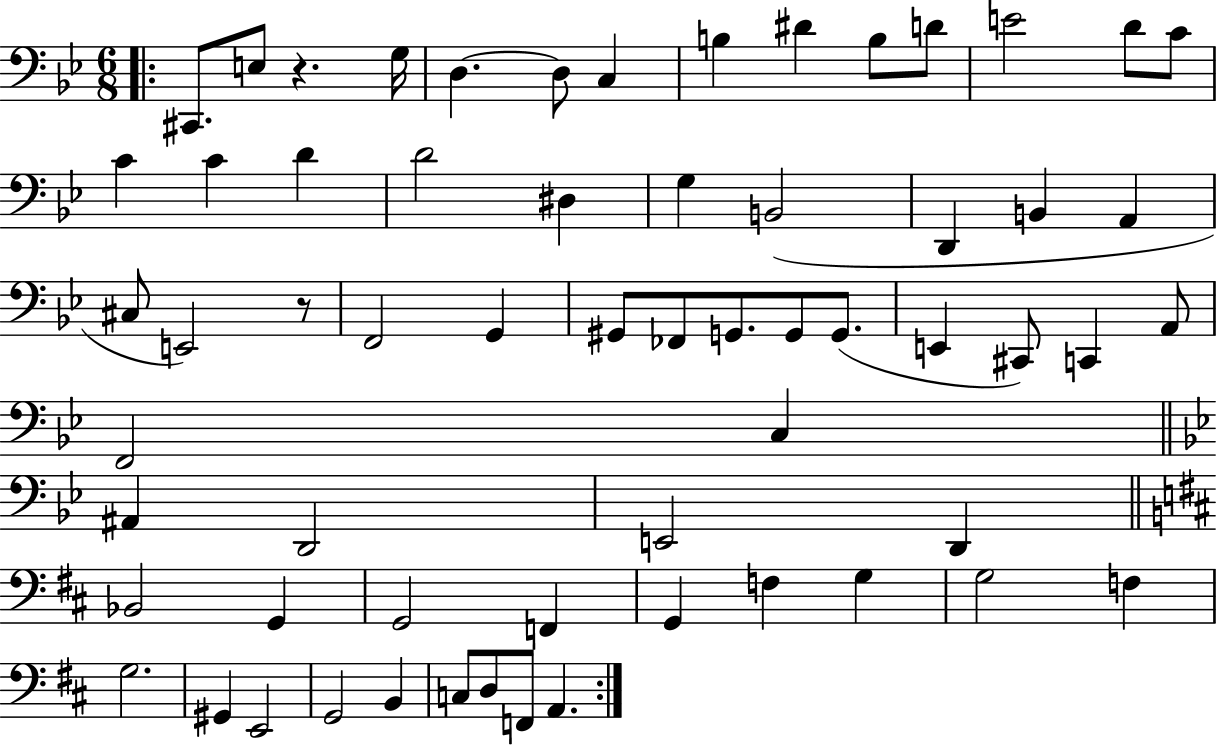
{
  \clef bass
  \numericTimeSignature
  \time 6/8
  \key bes \major
  \repeat volta 2 { \bar ".|:" cis,8. e8 r4. g16 | d4.~ d8 c4 | b4 dis'4 b8 d'8 | e'2 d'8 c'8 | \break c'4 c'4 d'4 | d'2 dis4 | g4 b,2( | d,4 b,4 a,4 | \break cis8 e,2) r8 | f,2 g,4 | gis,8 fes,8 g,8. g,8 g,8.( | e,4 cis,8) c,4 a,8 | \break f,2 c4 | \bar "||" \break \key bes \major ais,4 d,2 | e,2 d,4 | \bar "||" \break \key d \major bes,2 g,4 | g,2 f,4 | g,4 f4 g4 | g2 f4 | \break g2. | gis,4 e,2 | g,2 b,4 | c8 d8 f,8 a,4. | \break }
}